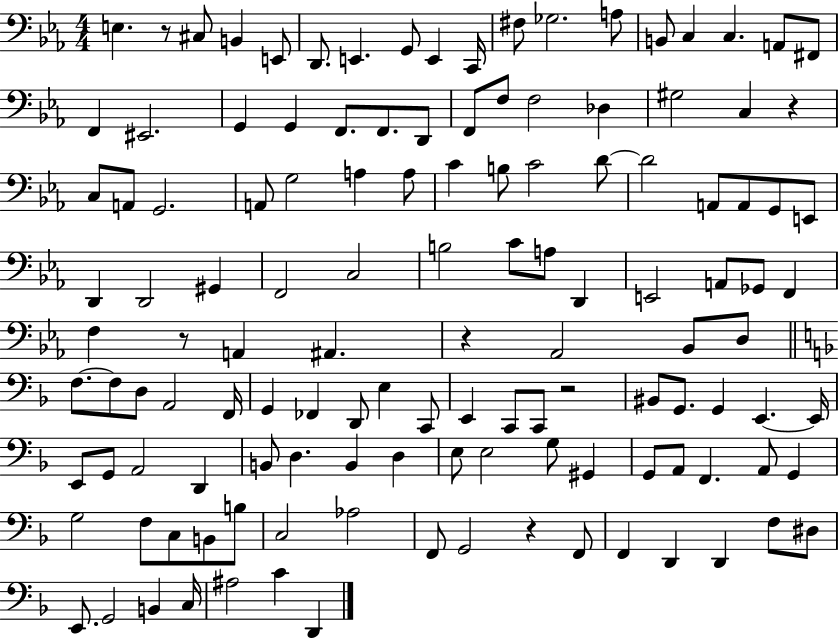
{
  \clef bass
  \numericTimeSignature
  \time 4/4
  \key ees \major
  e4. r8 cis8 b,4 e,8 | d,8. e,4. g,8 e,4 c,16 | fis8 ges2. a8 | b,8 c4 c4. a,8 fis,8 | \break f,4 eis,2. | g,4 g,4 f,8. f,8. d,8 | f,8 f8 f2 des4 | gis2 c4 r4 | \break c8 a,8 g,2. | a,8 g2 a4 a8 | c'4 b8 c'2 d'8~ | d'2 a,8 a,8 g,8 e,8 | \break d,4 d,2 gis,4 | f,2 c2 | b2 c'8 a8 d,4 | e,2 a,8 ges,8 f,4 | \break f4 r8 a,4 ais,4. | r4 aes,2 bes,8 d8 | \bar "||" \break \key d \minor f8.~ f8 d8 a,2 f,16 | g,4 fes,4 d,8 e4 c,8 | e,4 c,8 c,8 r2 | bis,8 g,8. g,4 e,4.~ e,16 | \break e,8 g,8 a,2 d,4 | b,8 d4. b,4 d4 | e8 e2 g8 gis,4 | g,8 a,8 f,4. a,8 g,4 | \break g2 f8 c8 b,8 b8 | c2 aes2 | f,8 g,2 r4 f,8 | f,4 d,4 d,4 f8 dis8 | \break e,8. g,2 b,4 c16 | ais2 c'4 d,4 | \bar "|."
}